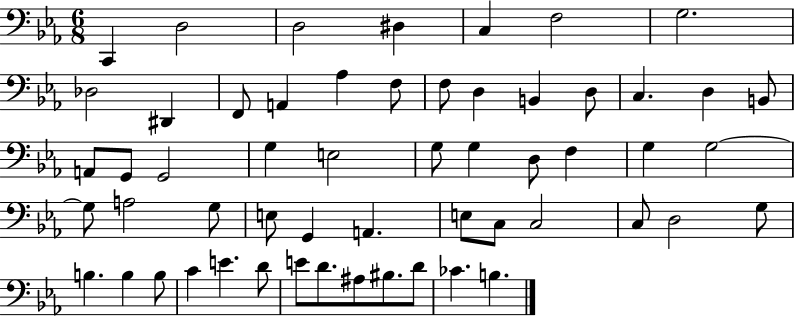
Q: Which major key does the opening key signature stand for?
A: Eb major